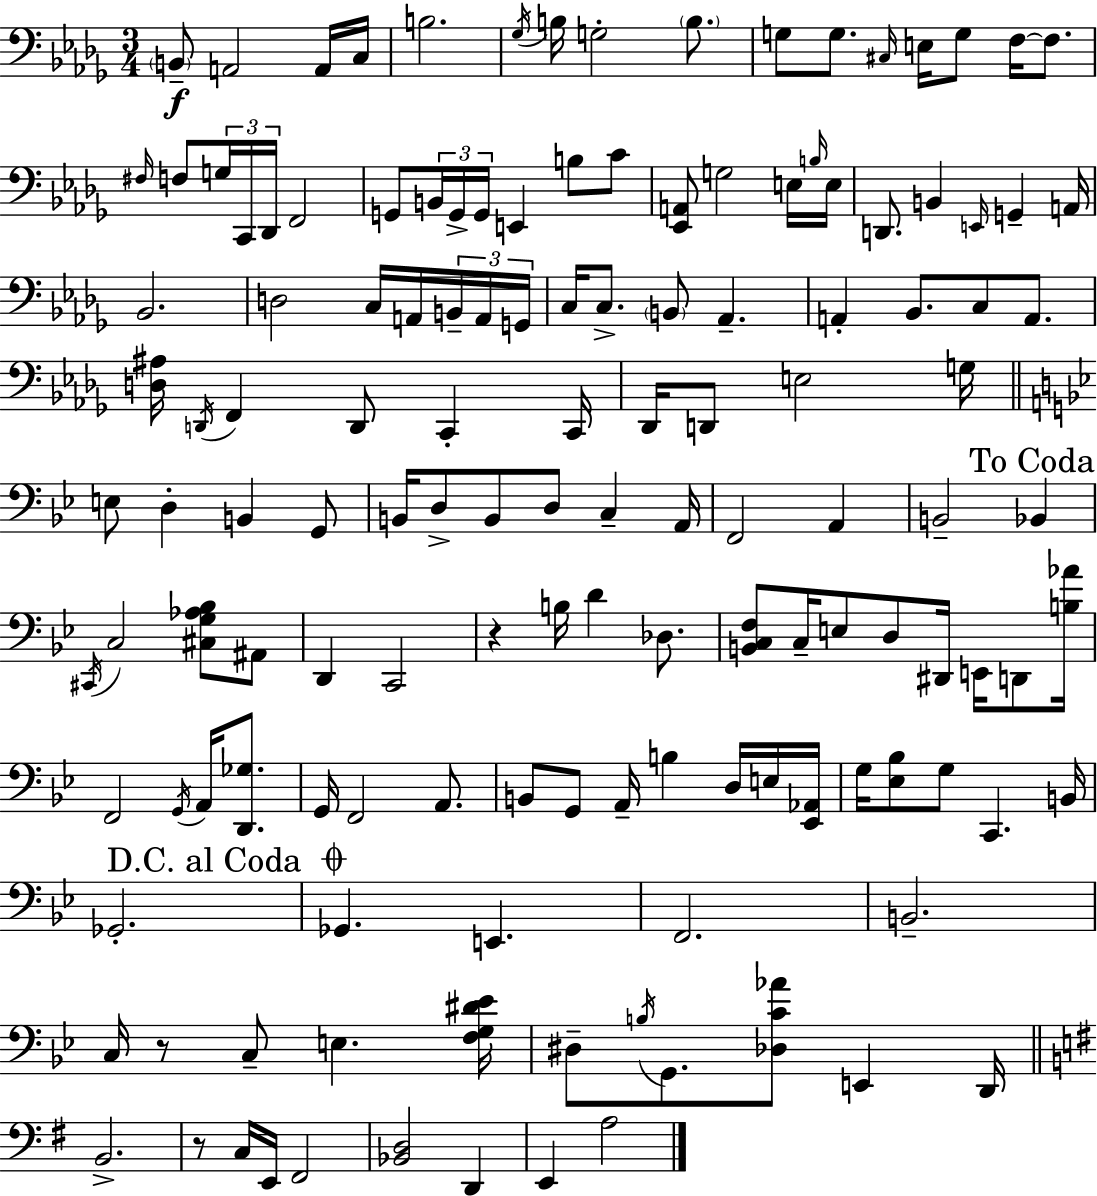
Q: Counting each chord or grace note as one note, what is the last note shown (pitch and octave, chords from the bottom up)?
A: A3